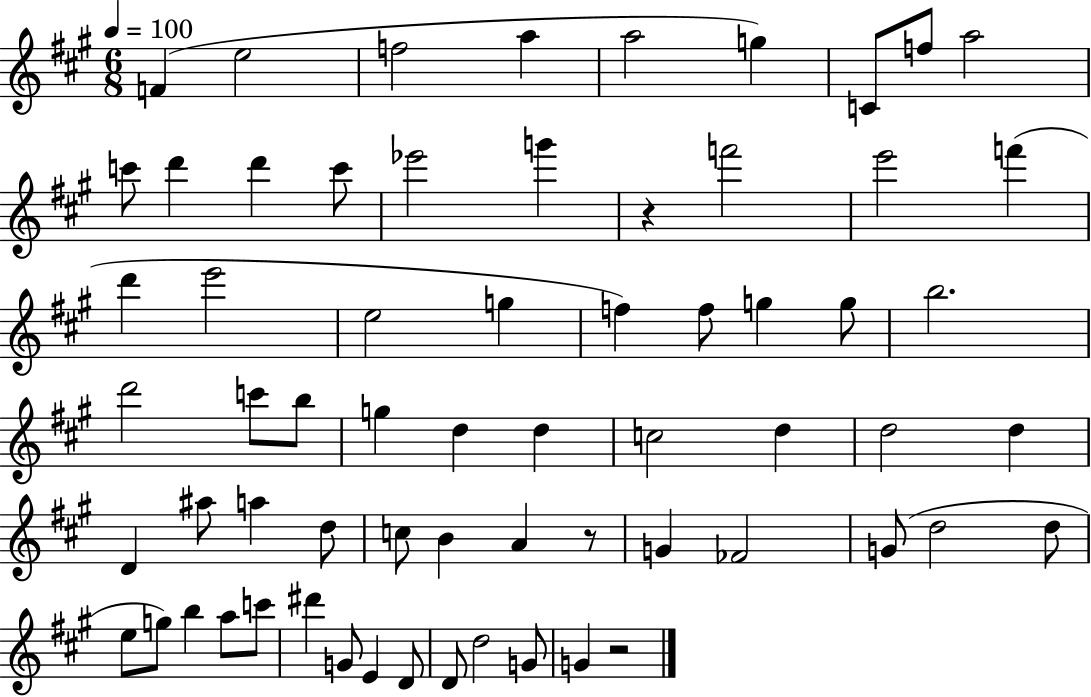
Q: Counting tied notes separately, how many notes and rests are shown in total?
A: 65